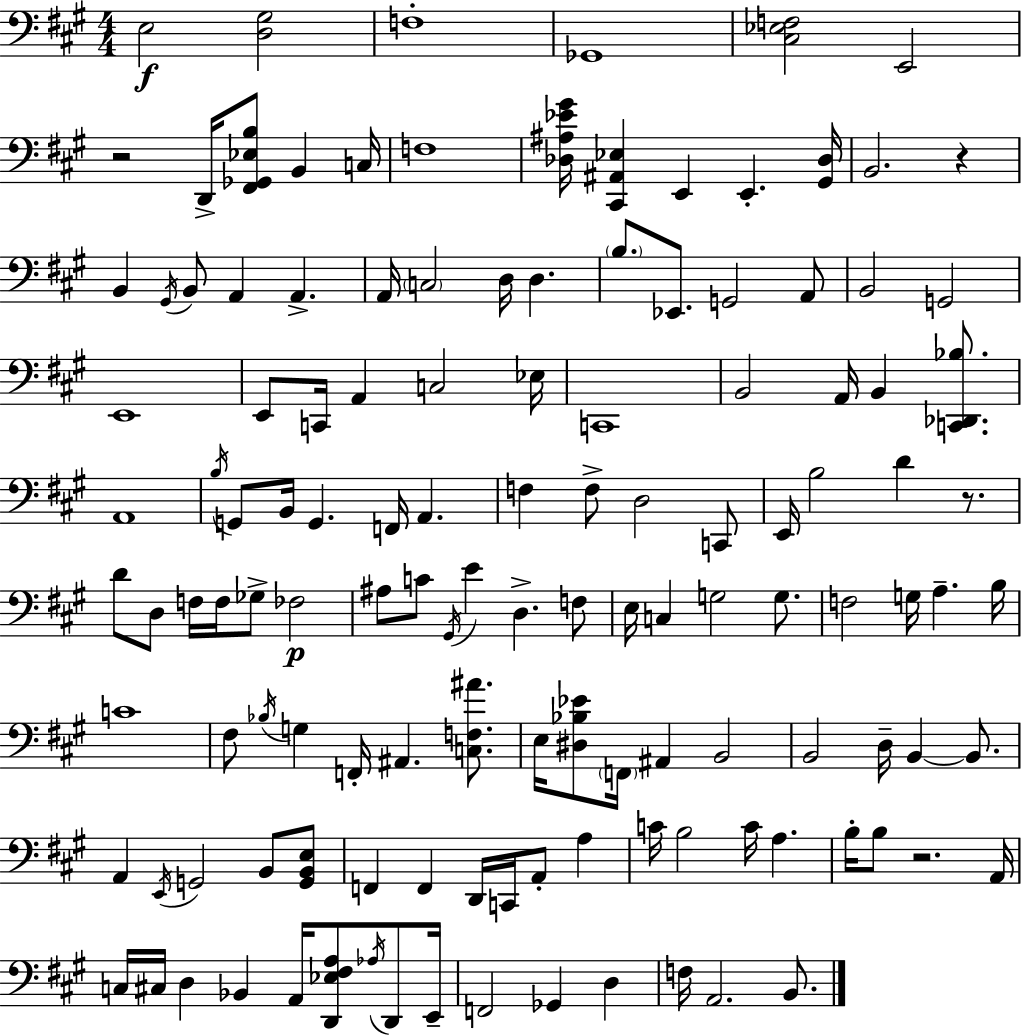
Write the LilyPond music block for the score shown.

{
  \clef bass
  \numericTimeSignature
  \time 4/4
  \key a \major
  e2\f <d gis>2 | f1-. | ges,1 | <cis ees f>2 e,2 | \break r2 d,16-> <fis, ges, ees b>8 b,4 c16 | f1 | <des ais ees' gis'>16 <cis, ais, ees>4 e,4 e,4.-. <gis, des>16 | b,2. r4 | \break b,4 \acciaccatura { gis,16 } b,8 a,4 a,4.-> | a,16 \parenthesize c2 d16 d4. | \parenthesize b8. ees,8. g,2 a,8 | b,2 g,2 | \break e,1 | e,8 c,16 a,4 c2 ees16 | c,1 | b,2 a,16 b,4 <c, des, bes>8. | \break a,1 | \acciaccatura { b16 } g,8 b,16 g,4. f,16 a,4. | f4 f8-> d2 c,8 | e,16 b2 d'4 r8. | \break d'8 d8 f16 f16 ges8-> fes2\p | ais8 c'8 \acciaccatura { gis,16 } e'4 d4.-> f8 | e16 c4 g2 g8. | f2 g16 a4.-- b16 | \break c'1 | fis8 \acciaccatura { bes16 } g4 f,16-. ais,4. <c f ais'>8. | e16 <dis bes ees'>8 \parenthesize f,16 ais,4 b,2 | b,2 d16-- b,4~ b,8. | \break a,4 \acciaccatura { e,16 } g,2 b,8 <g, b, e>8 | f,4 f,4 d,16 c,16 a,8-. a4 | c'16 b2 c'16 a4. | b16-. b8 r2. a,16 | \break c16 cis16 d4 bes,4 a,16 <d, ees fis a>8 \acciaccatura { aes16 } d,8 e,16-- | f,2 ges,4 d4 | f16 a,2. b,8. | \bar "|."
}